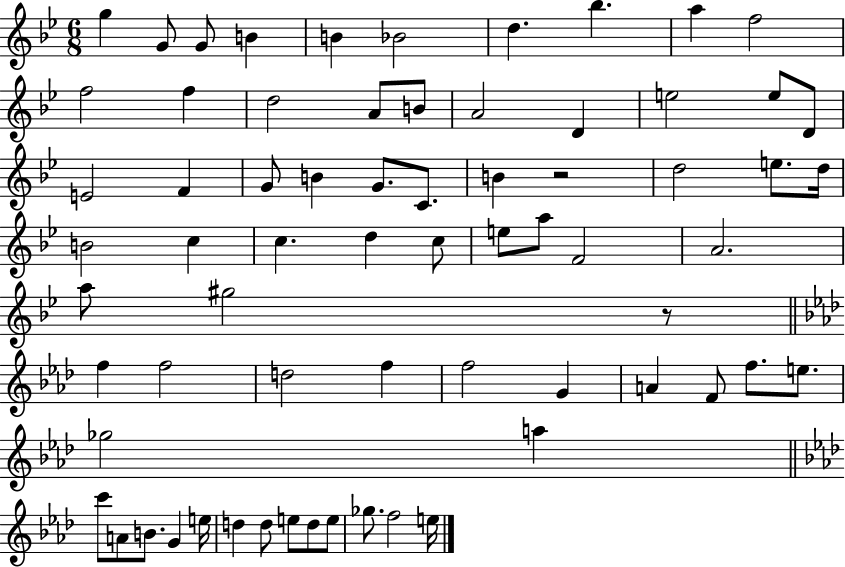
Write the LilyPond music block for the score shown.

{
  \clef treble
  \numericTimeSignature
  \time 6/8
  \key bes \major
  g''4 g'8 g'8 b'4 | b'4 bes'2 | d''4. bes''4. | a''4 f''2 | \break f''2 f''4 | d''2 a'8 b'8 | a'2 d'4 | e''2 e''8 d'8 | \break e'2 f'4 | g'8 b'4 g'8. c'8. | b'4 r2 | d''2 e''8. d''16 | \break b'2 c''4 | c''4. d''4 c''8 | e''8 a''8 f'2 | a'2. | \break a''8 gis''2 r8 | \bar "||" \break \key f \minor f''4 f''2 | d''2 f''4 | f''2 g'4 | a'4 f'8 f''8. e''8. | \break ges''2 a''4 | \bar "||" \break \key aes \major c'''8 a'8 b'8. g'4 e''16 | d''4 d''8 e''8 d''8 e''8 | ges''8. f''2 e''16 | \bar "|."
}